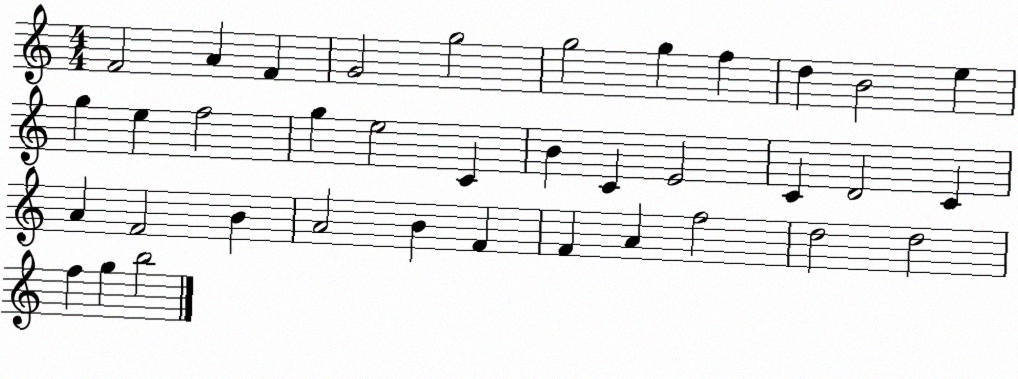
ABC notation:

X:1
T:
M:4/4
L:1/8
K:C
F4 A2 F2 | G4 g4 | g4 g2 f2 | d2 B4 e2 |
g2 e2 f4 | g2 e4 C2 | B2 C2 E4 | C2 D4 C2 |
A2 F4 B2 | A4 B2 F2 | F2 A2 f4 | d4 d4 |
f2 g2 b4 |]